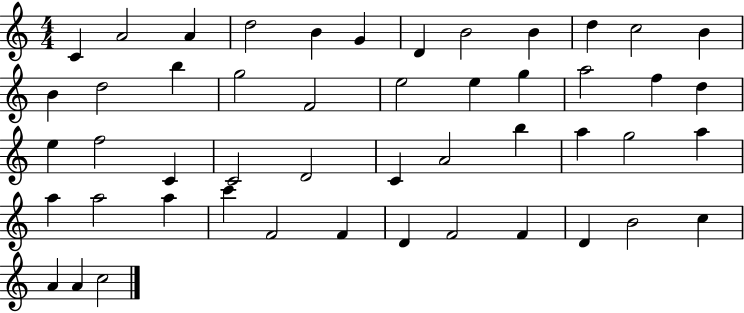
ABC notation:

X:1
T:
M:4/4
L:1/8
K:C
C2 A4 A2 | d4 B2 G2 | D2 B4 B2 | d2 c4 B2 |
B2 d4 b2 | g4 F4 | e4 e2 g2 | a4 f2 d2 |
e2 f4 C2 | C4 D4 | C2 A4 b2 | a2 g4 a2 |
a2 a4 a2 | c'2 F4 F2 | D2 F4 F2 | D2 B4 c2 |
A2 A2 c4 |]